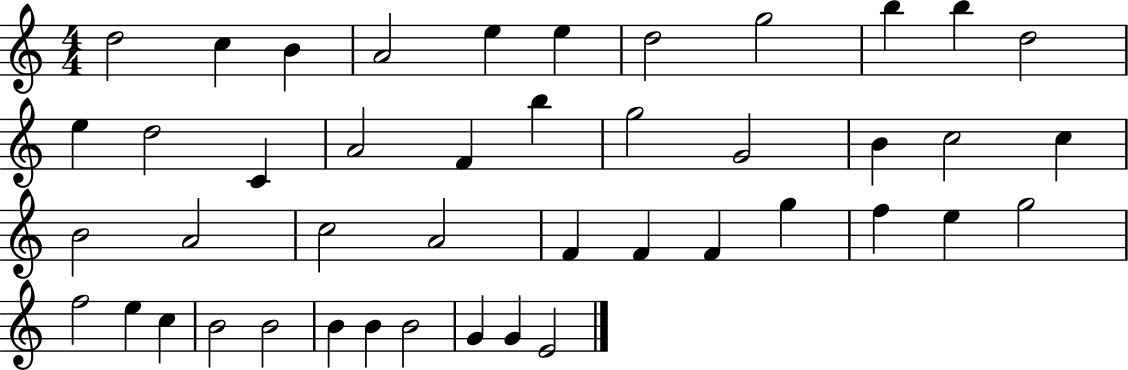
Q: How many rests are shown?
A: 0